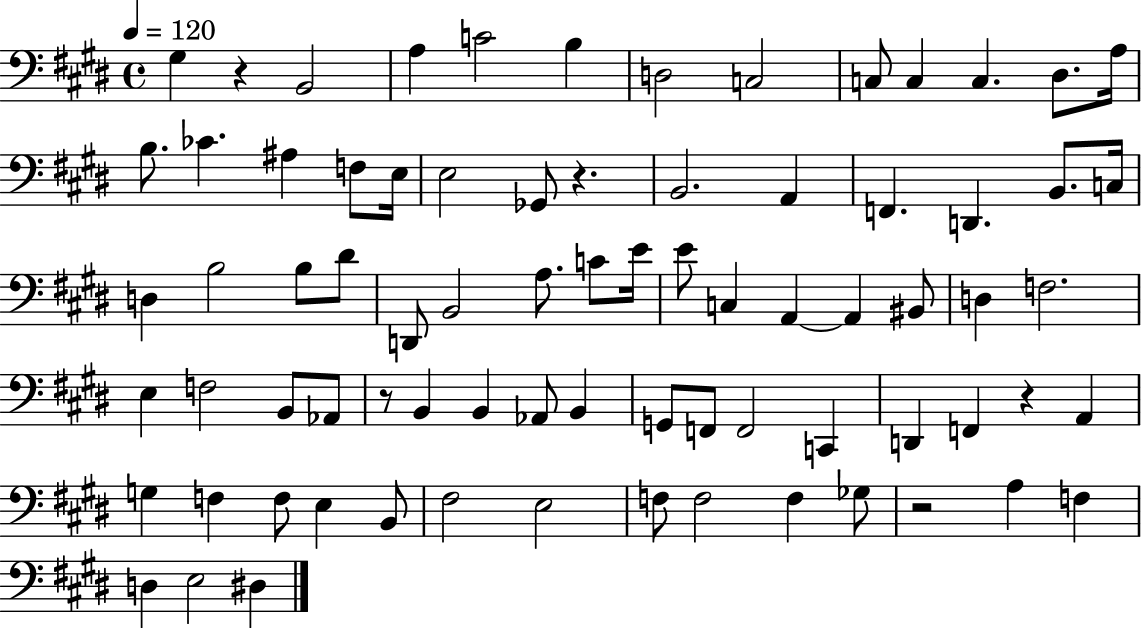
{
  \clef bass
  \time 4/4
  \defaultTimeSignature
  \key e \major
  \tempo 4 = 120
  gis4 r4 b,2 | a4 c'2 b4 | d2 c2 | c8 c4 c4. dis8. a16 | \break b8. ces'4. ais4 f8 e16 | e2 ges,8 r4. | b,2. a,4 | f,4. d,4. b,8. c16 | \break d4 b2 b8 dis'8 | d,8 b,2 a8. c'8 e'16 | e'8 c4 a,4~ a,4 bis,8 | d4 f2. | \break e4 f2 b,8 aes,8 | r8 b,4 b,4 aes,8 b,4 | g,8 f,8 f,2 c,4 | d,4 f,4 r4 a,4 | \break g4 f4 f8 e4 b,8 | fis2 e2 | f8 f2 f4 ges8 | r2 a4 f4 | \break d4 e2 dis4 | \bar "|."
}